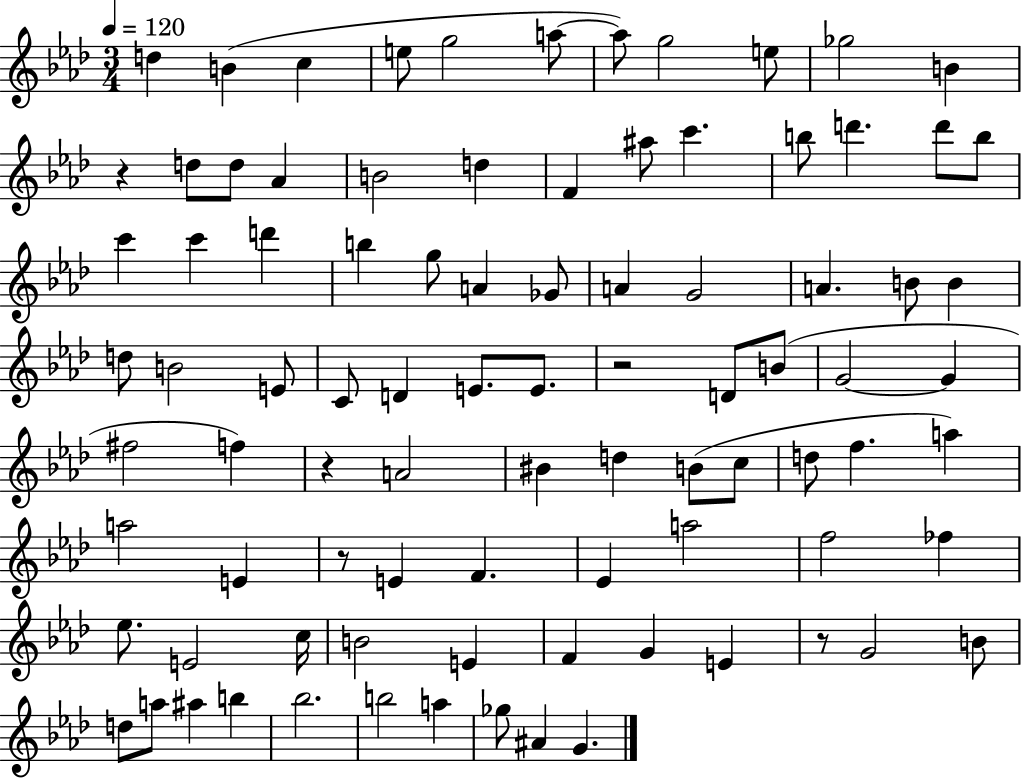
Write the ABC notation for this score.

X:1
T:
M:3/4
L:1/8
Q:1/4=120
K:Ab
=d2 (=B2 c2 | =e g4 =a- | =a) g4 =e | _g4 =B2 |
z2 =d =d A2 | =B4 =d2 | F2 ^a c'3 | =b =d'3 =d' =b |
c'2 c'2 =d'2 | =b2 g =A2 _G | =A2 G4 | =A3 =B =B2 |
=d =B4 =E | C =D2 =E3/2 =E3/2 | z4 =D (=B | G4- G2 |
^f4 =f2) | z2 =A4 | ^B2 =d2 (=B c | =d f3 =a2) |
=a4 =E2 | z =E2 F3 | E2 =a4 | f4 _f2 |
e3/2 =E4 c/2 | =B4 =E2 | F2 G2 =E2 | z G4 =B |
=d =a ^a2 =b2 | b6 | =b4 =a2 | _g ^A2 =G3 |]